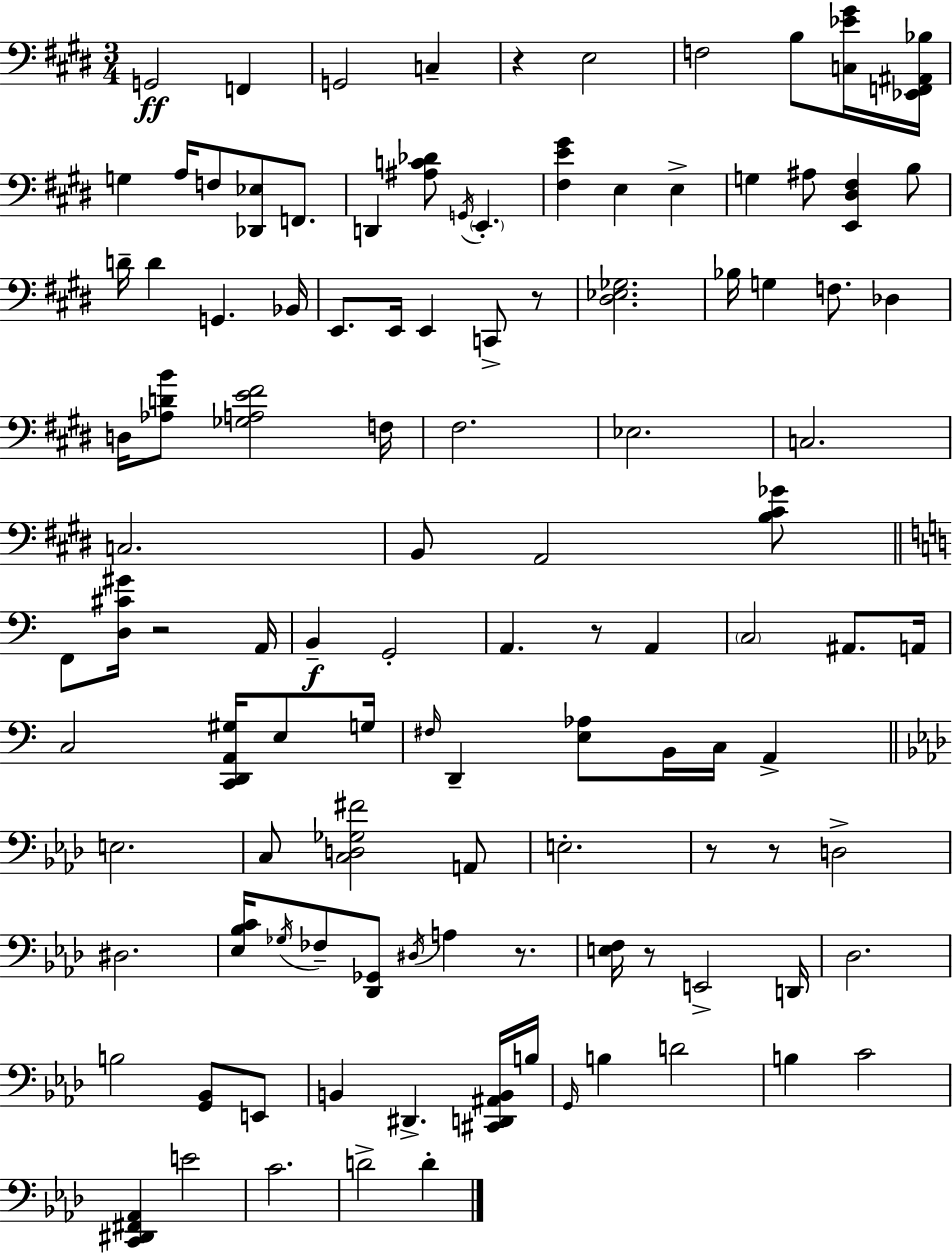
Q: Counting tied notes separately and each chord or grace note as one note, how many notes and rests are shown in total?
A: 111